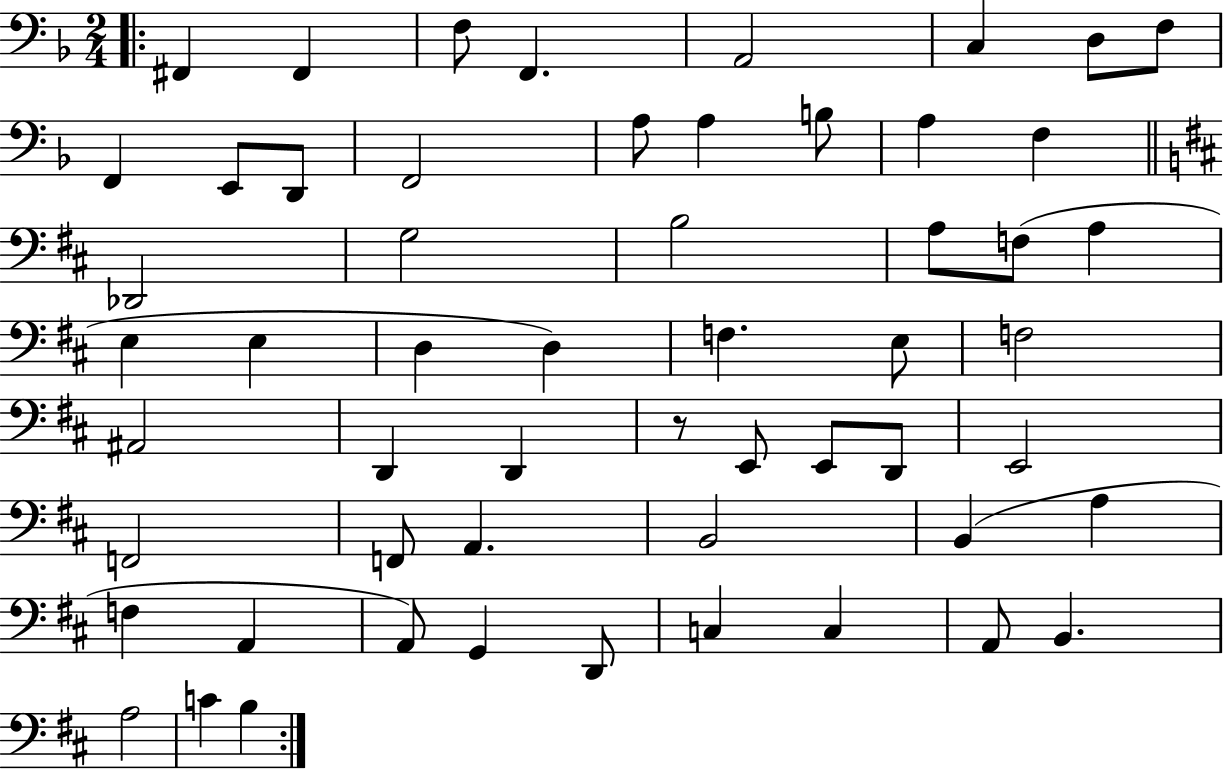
{
  \clef bass
  \numericTimeSignature
  \time 2/4
  \key f \major
  \repeat volta 2 { \bar ".|:" fis,4 fis,4 | f8 f,4. | a,2 | c4 d8 f8 | \break f,4 e,8 d,8 | f,2 | a8 a4 b8 | a4 f4 | \break \bar "||" \break \key b \minor des,2 | g2 | b2 | a8 f8( a4 | \break e4 e4 | d4 d4) | f4. e8 | f2 | \break ais,2 | d,4 d,4 | r8 e,8 e,8 d,8 | e,2 | \break f,2 | f,8 a,4. | b,2 | b,4( a4 | \break f4 a,4 | a,8) g,4 d,8 | c4 c4 | a,8 b,4. | \break a2 | c'4 b4 | }
}